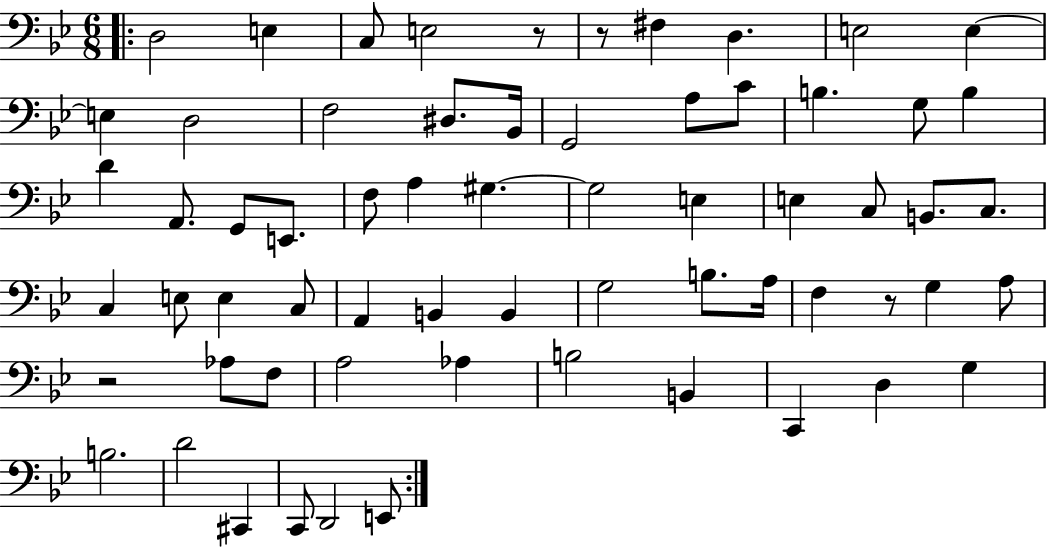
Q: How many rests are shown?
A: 4